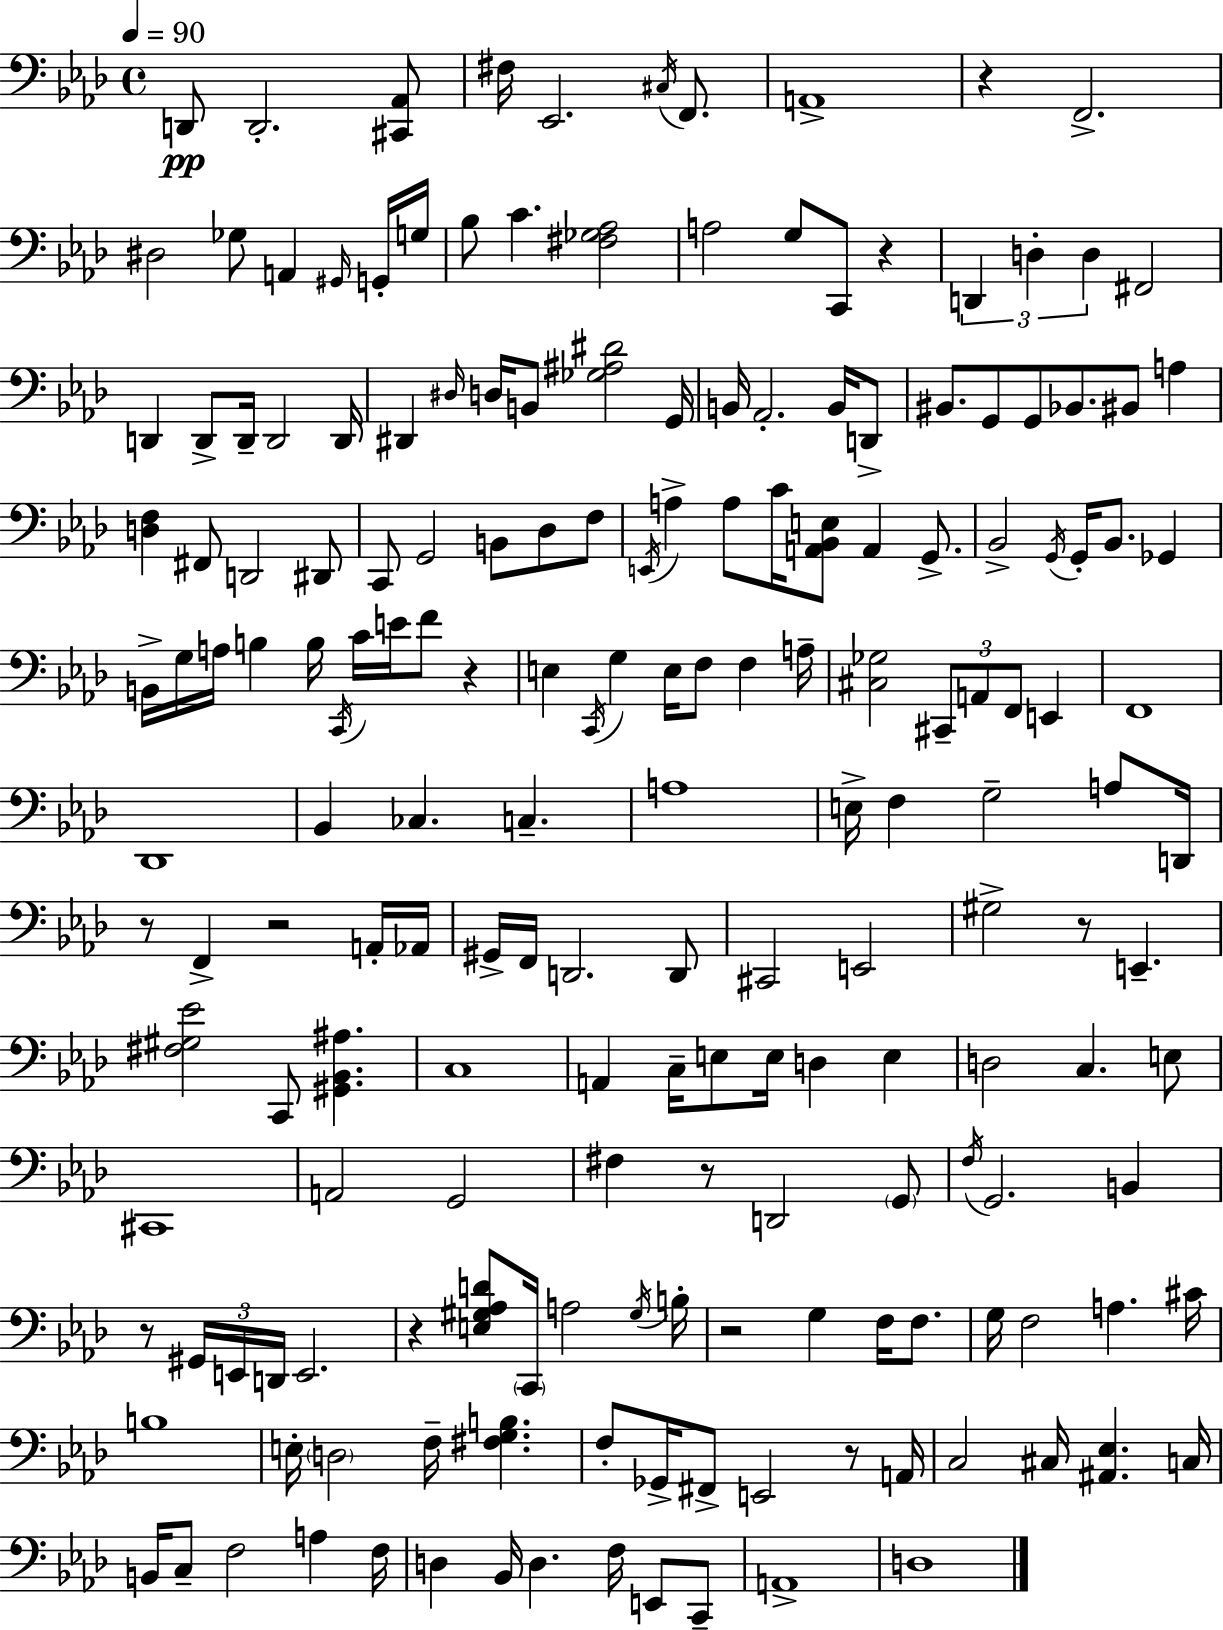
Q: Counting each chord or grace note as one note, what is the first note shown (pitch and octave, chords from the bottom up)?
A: D2